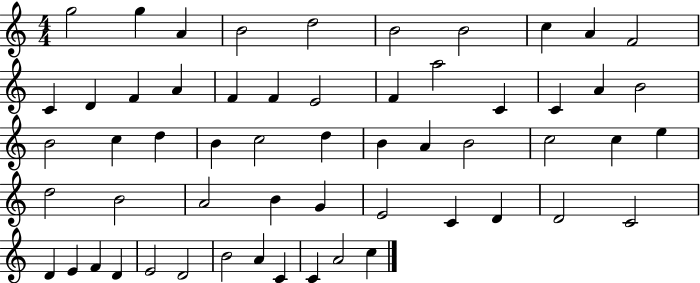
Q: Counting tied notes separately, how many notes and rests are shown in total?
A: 57